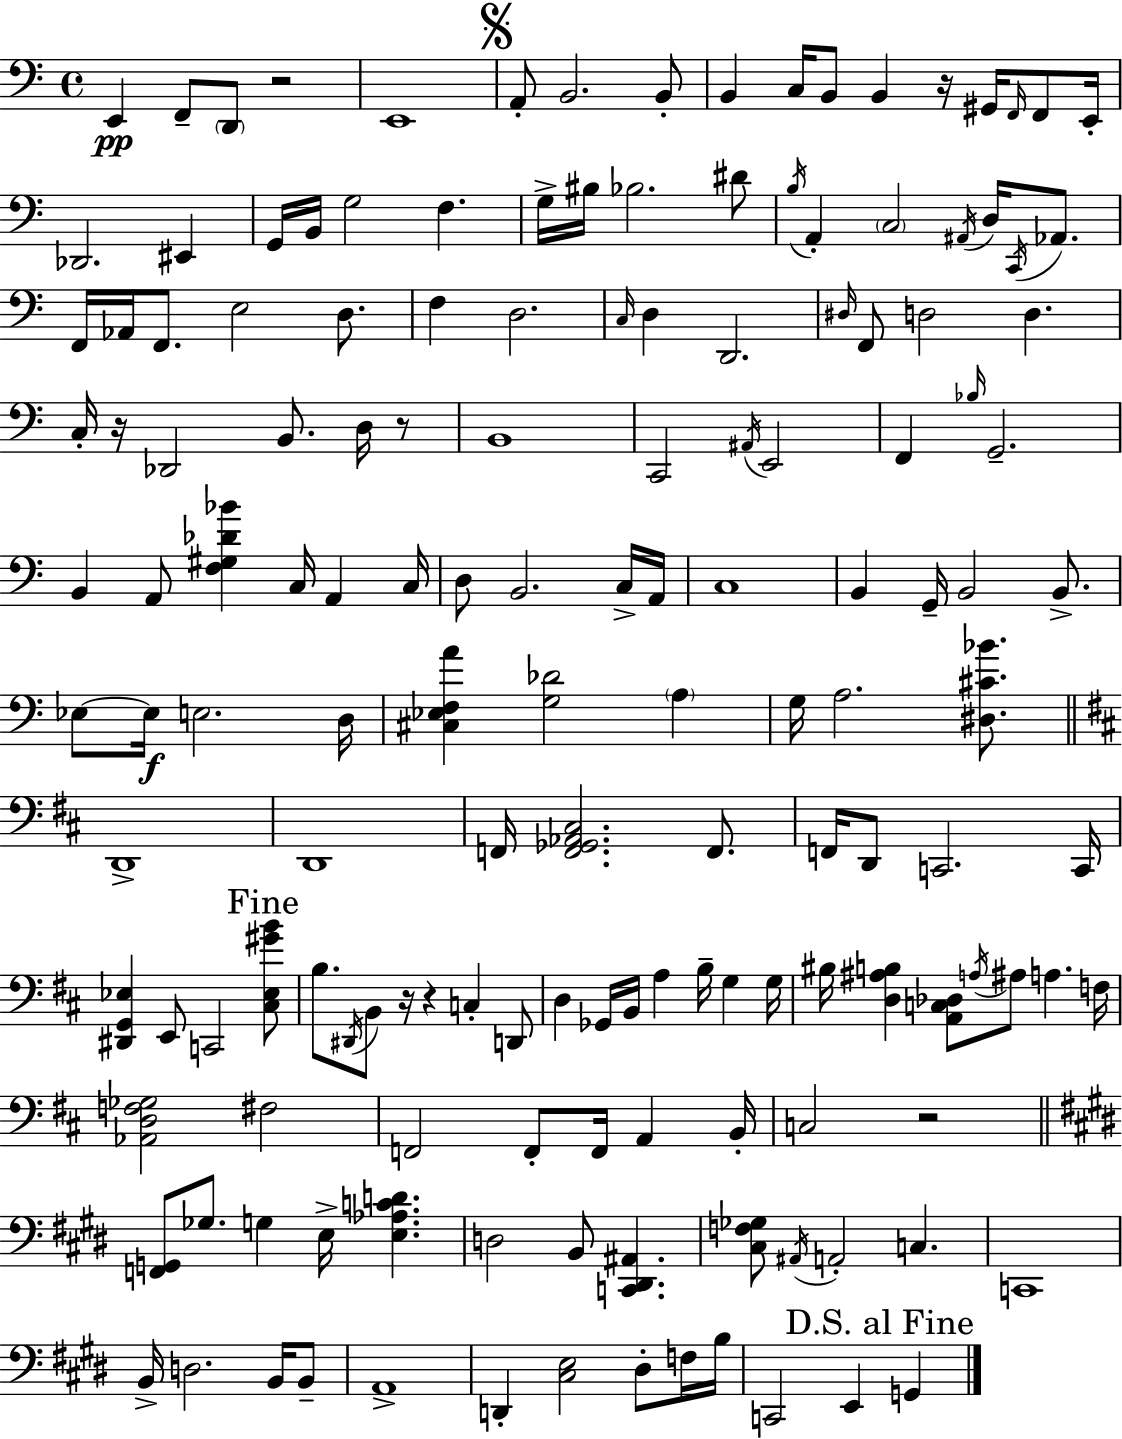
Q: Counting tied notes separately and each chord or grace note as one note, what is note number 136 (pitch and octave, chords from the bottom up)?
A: B2